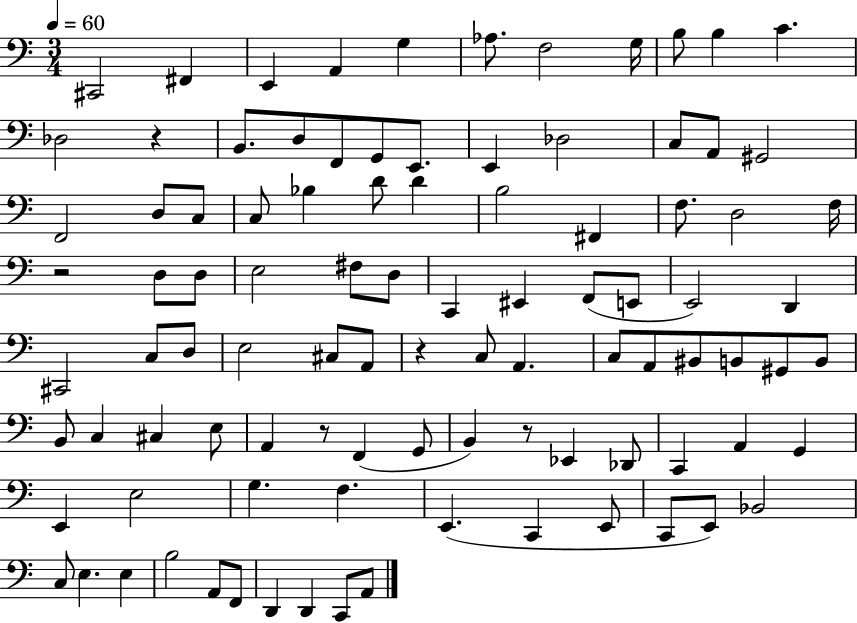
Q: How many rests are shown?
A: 5